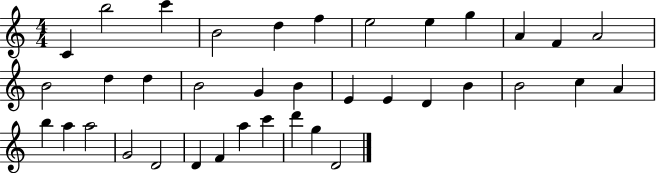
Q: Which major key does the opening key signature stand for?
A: C major